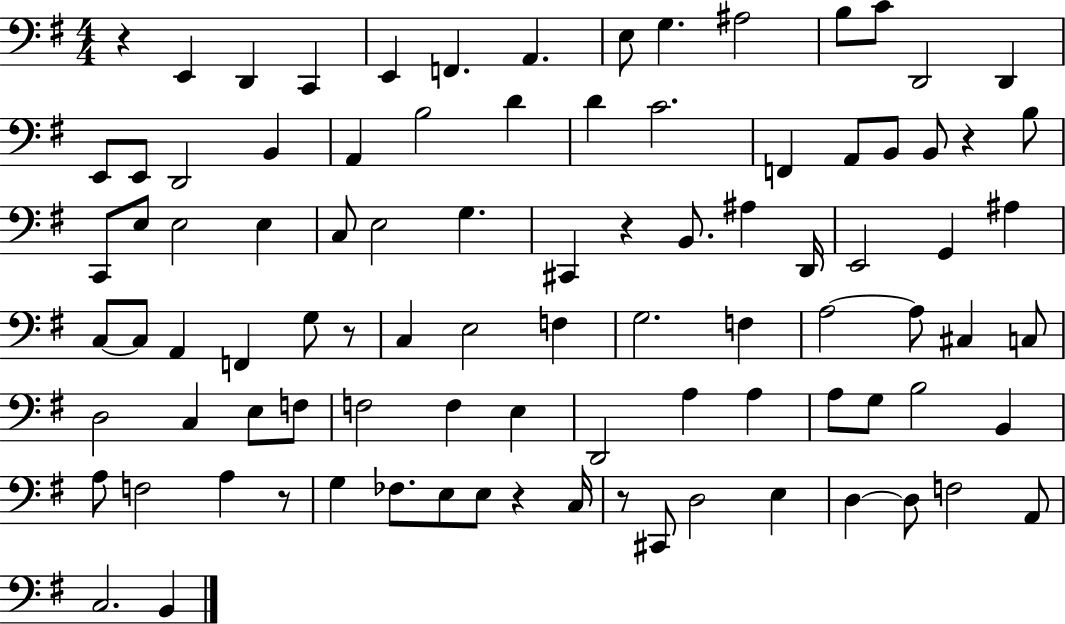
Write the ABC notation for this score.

X:1
T:
M:4/4
L:1/8
K:G clef=bass
z2 E,,2 D,,2 C,,2 | E,,2 =F,,3 A,,3 | E, G,3 ^A,4 | B, C D,,4 D,,2 |
E,, E,, D,,4 B,,2 | A,,2 B,4 D2 | D2 C6 | =F,,2 A,, B,, B,, z2 B, |
C,, E, E,4 E,2 | C, E,4 G,3 | ^C,,2 z2 B,,3/2 ^A,2 D,,/2 | E,,4 G,,2 ^A,2 |
C,- C, A,,2 =F,,2 G, z | C,2 E,4 =F,2 | G,6 =F,2 | A,4- A, ^C,2 =C, |
D,4 C,2 E, =F, | =F,4 =F,2 E,2 | D,,4 A,2 A,2 | A, G, B,4 B,,2 |
A, =F,4 A,2 z | G,2 _F,3/2 E, E, z2 C,/2 | z ^C,, D,4 E,2 | D,2- D, =F,4 A,, |
C,6 B,,2 |]